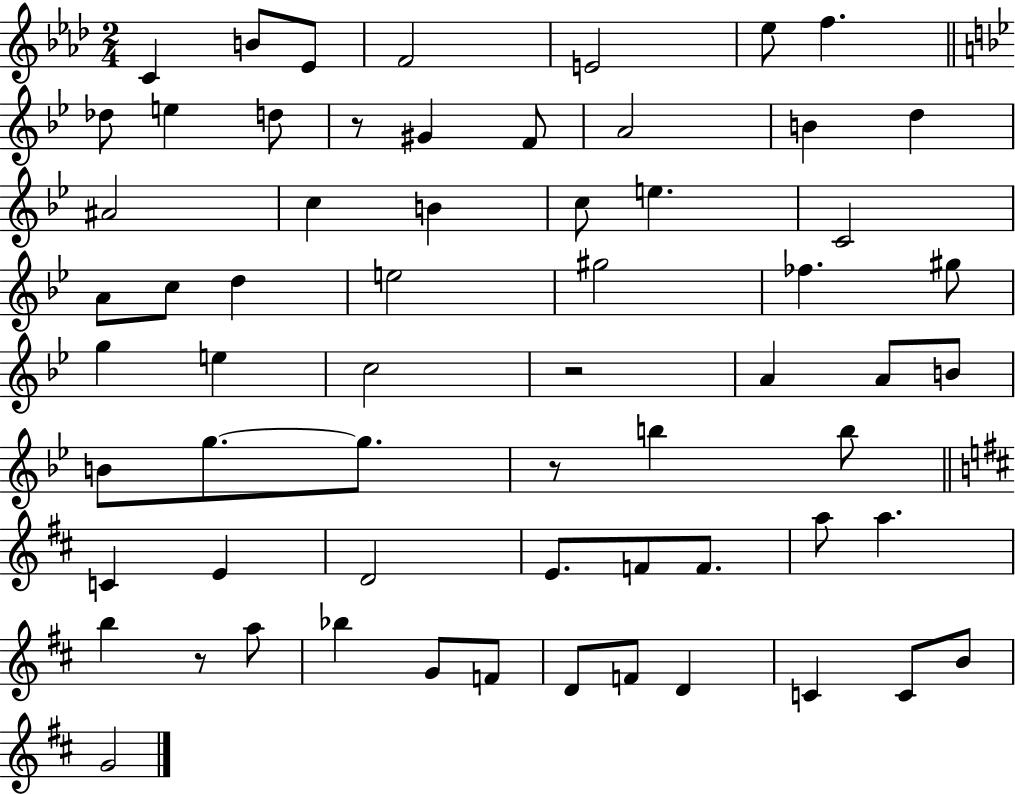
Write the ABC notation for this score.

X:1
T:
M:2/4
L:1/8
K:Ab
C2 =B E | F4 | =E4 | e f3 ||
K:Bb
_d =e2 =d | z ^G2 F | A4 | =B2 d2 |
^A4 | c2 =B2 | c =e3 | C4 |
A c d2 | =e4 | ^g4 | _f3 ^g |
g2 =e2 | c4 | z4 | A2 A =B |
=B g3/2- g3/2 | z =b2 =b ||
K:D
=C2 E2 | D4 | E3/2 =F =F3/2 | a a3 |
b2 z a | _b2 G =F | D =F D2 | =C2 =C B |
G4 |]